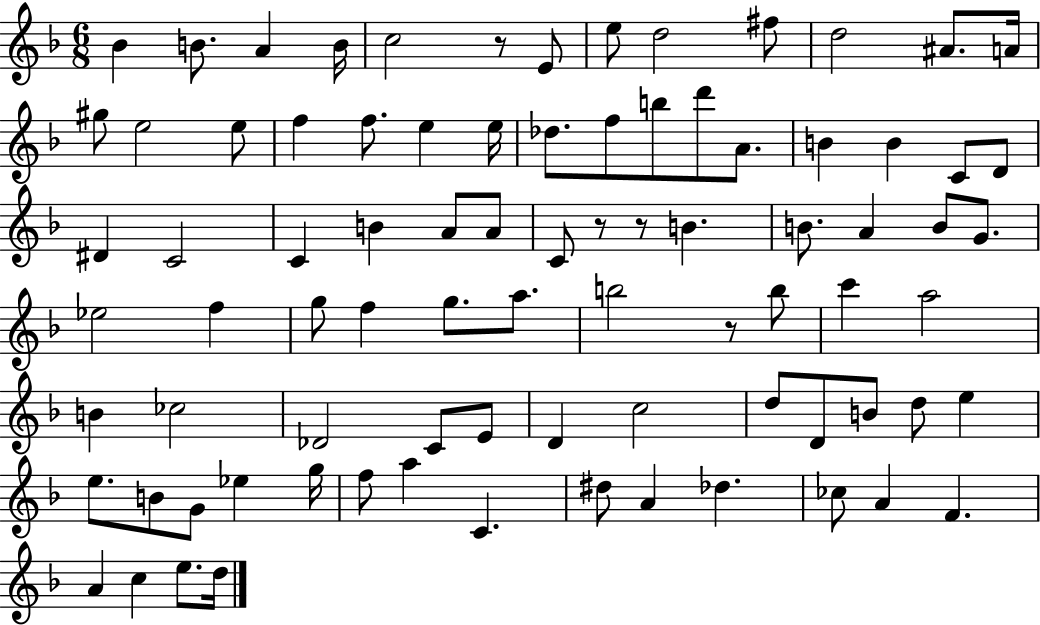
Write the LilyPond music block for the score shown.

{
  \clef treble
  \numericTimeSignature
  \time 6/8
  \key f \major
  bes'4 b'8. a'4 b'16 | c''2 r8 e'8 | e''8 d''2 fis''8 | d''2 ais'8. a'16 | \break gis''8 e''2 e''8 | f''4 f''8. e''4 e''16 | des''8. f''8 b''8 d'''8 a'8. | b'4 b'4 c'8 d'8 | \break dis'4 c'2 | c'4 b'4 a'8 a'8 | c'8 r8 r8 b'4. | b'8. a'4 b'8 g'8. | \break ees''2 f''4 | g''8 f''4 g''8. a''8. | b''2 r8 b''8 | c'''4 a''2 | \break b'4 ces''2 | des'2 c'8 e'8 | d'4 c''2 | d''8 d'8 b'8 d''8 e''4 | \break e''8. b'8 g'8 ees''4 g''16 | f''8 a''4 c'4. | dis''8 a'4 des''4. | ces''8 a'4 f'4. | \break a'4 c''4 e''8. d''16 | \bar "|."
}